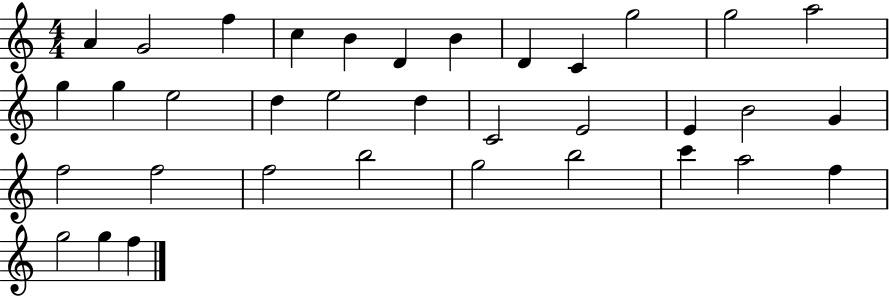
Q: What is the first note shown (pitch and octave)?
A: A4